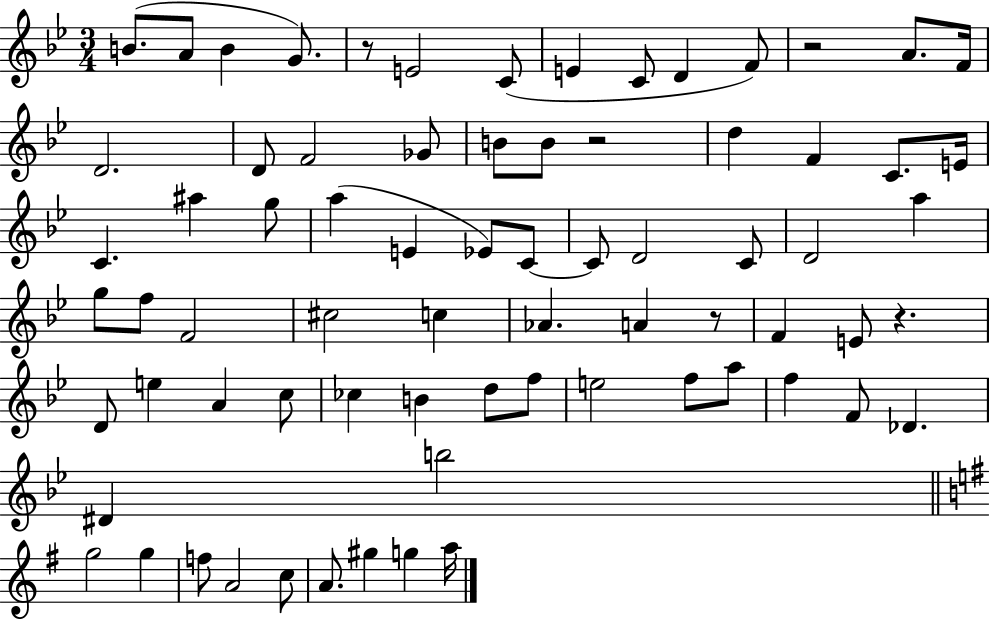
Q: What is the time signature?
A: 3/4